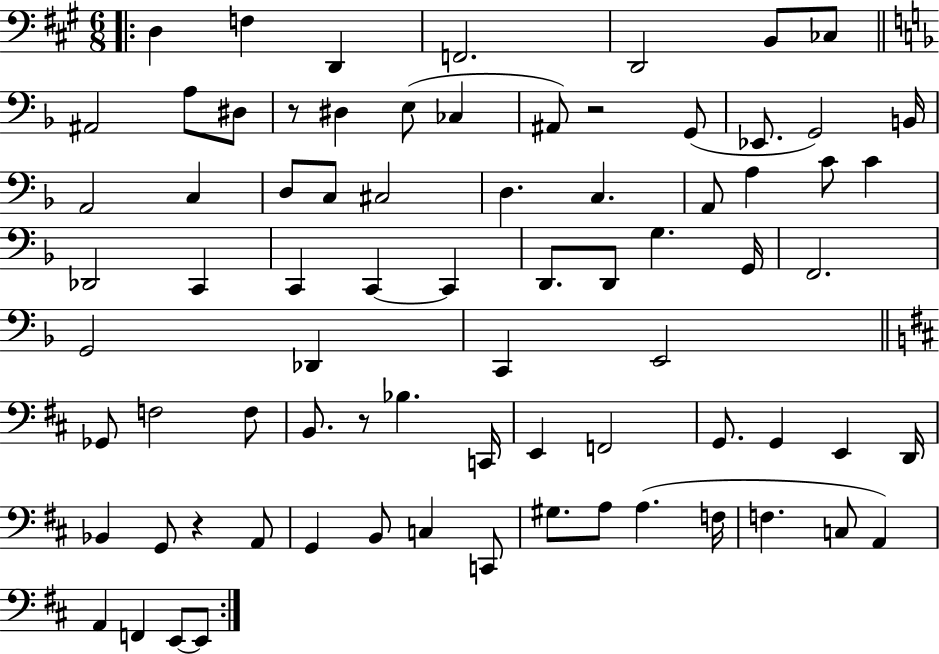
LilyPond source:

{
  \clef bass
  \numericTimeSignature
  \time 6/8
  \key a \major
  \repeat volta 2 { \bar ".|:" d4 f4 d,4 | f,2. | d,2 b,8 ces8 | \bar "||" \break \key f \major ais,2 a8 dis8 | r8 dis4 e8( ces4 | ais,8) r2 g,8( | ees,8. g,2) b,16 | \break a,2 c4 | d8 c8 cis2 | d4. c4. | a,8 a4 c'8 c'4 | \break des,2 c,4 | c,4 c,4~ c,4 | d,8. d,8 g4. g,16 | f,2. | \break g,2 des,4 | c,4 e,2 | \bar "||" \break \key d \major ges,8 f2 f8 | b,8. r8 bes4. c,16 | e,4 f,2 | g,8. g,4 e,4 d,16 | \break bes,4 g,8 r4 a,8 | g,4 b,8 c4 c,8 | gis8. a8 a4.( f16 | f4. c8 a,4) | \break a,4 f,4 e,8~ e,8 | }
}